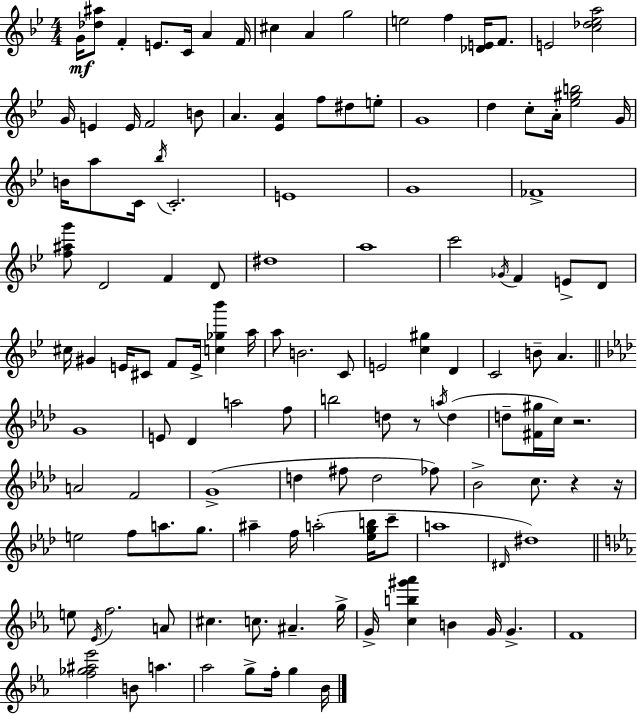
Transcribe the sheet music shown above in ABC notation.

X:1
T:
M:4/4
L:1/8
K:Bb
!mf!G/2 [_d^a] .F2 =E3/2 C/2 =A2 F/2 | ^c2 A2 g4 | =e4 f2 [_D=E]/2 F3/2 | =E4 [c_d_ea]4 |
G/2 =E2 =E/2 F4 =B | A3 [EA]2 f ^d .=e | G8 | d2 .c .A/2 [e^g=b]4 =G/2 |
=B/2 a C/2 {/_b/2} .C6 | =E8 | G8 | !accent!_F8 |
[f^ag'] D4 F2 D | ^d8 | a8 | c'4 {/_G/2} F2 !accent!=E D |
^c/2 ^G2 =E/2 ^C F !accent!=E/2 [=c_gb']2 a/2 | a =B6 C | =E4 [c^g]2 D2 | C4 !tenuto!=B A3 ||
K:Ab
G8 | =E D2 =a4 f | =b4 =d z {/=a/2} (=d2 | !tenuto!=d [^F^g]/2 c/2) z6 |
=A4 F4 | (!accent!G8 | =d2 ^f =d4 _f) | !accent!B4 c3/2 z2 z/2 |
=e4 f =a3/2 g3/2 | !tenuto!^a2 f/2 (.=a4 [eg=b]/2 !tenuto!c' | =a8 | {^D/2} ^d8) ||
K:Cm
=e {/_E/2} f6 =A | ^c3 =c3/2 !tenuto!^A3 !accent!g/2 | !accent!G/2 [c=b^g'a']2 =B2 =G/2 !accent!=G3 | F8 |
[f_g^ae']4 =B =a3 | a4 !accent!g .f/2 g2 B/2 |]